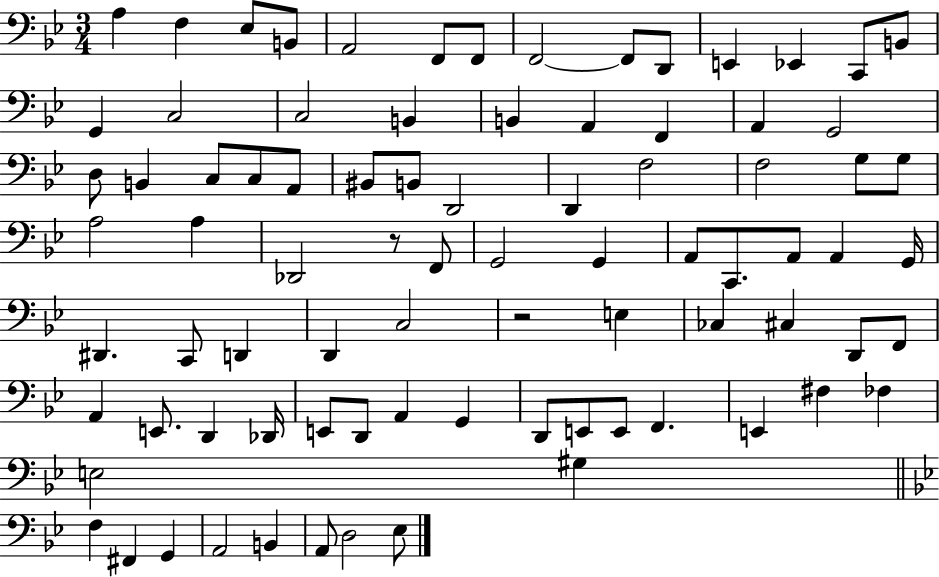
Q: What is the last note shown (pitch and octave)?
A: Eb3